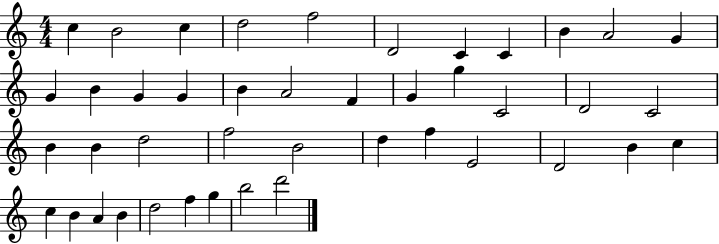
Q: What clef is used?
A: treble